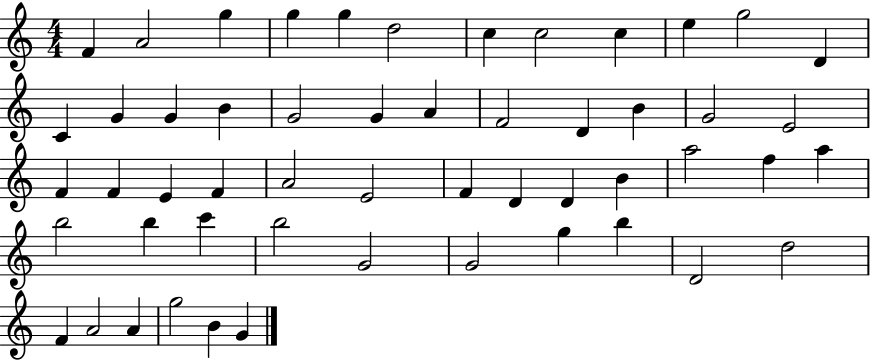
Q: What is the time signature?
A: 4/4